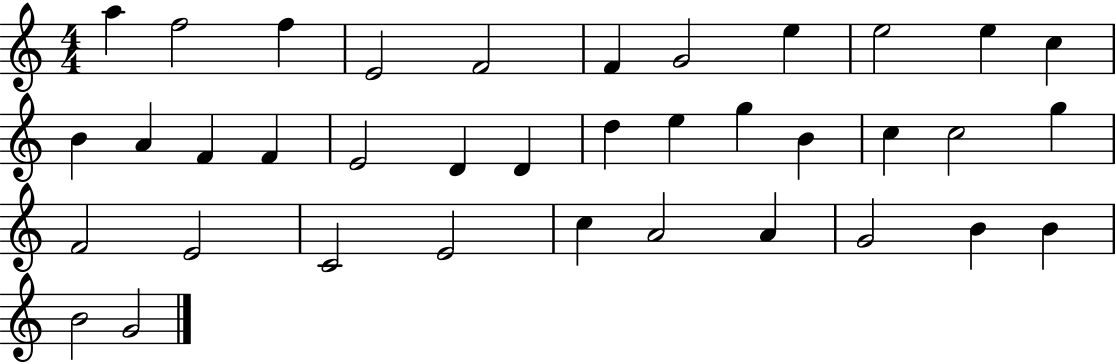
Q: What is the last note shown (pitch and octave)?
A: G4